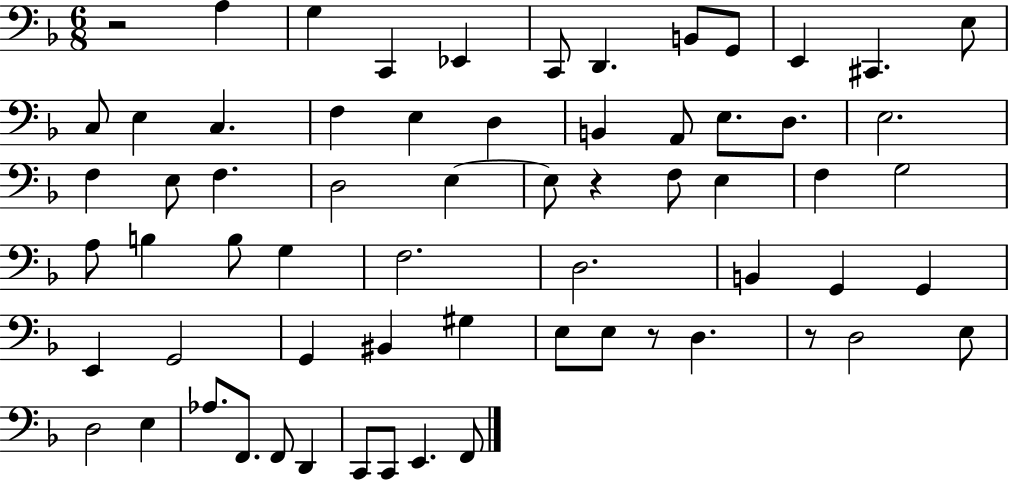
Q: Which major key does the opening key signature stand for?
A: F major